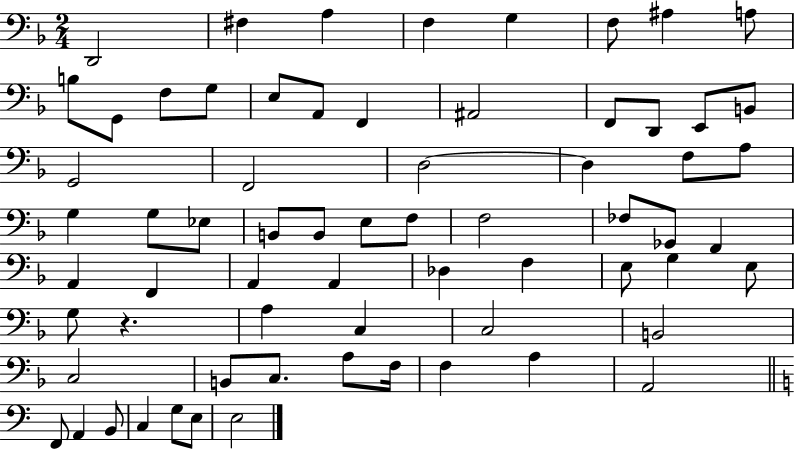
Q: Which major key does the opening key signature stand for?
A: F major